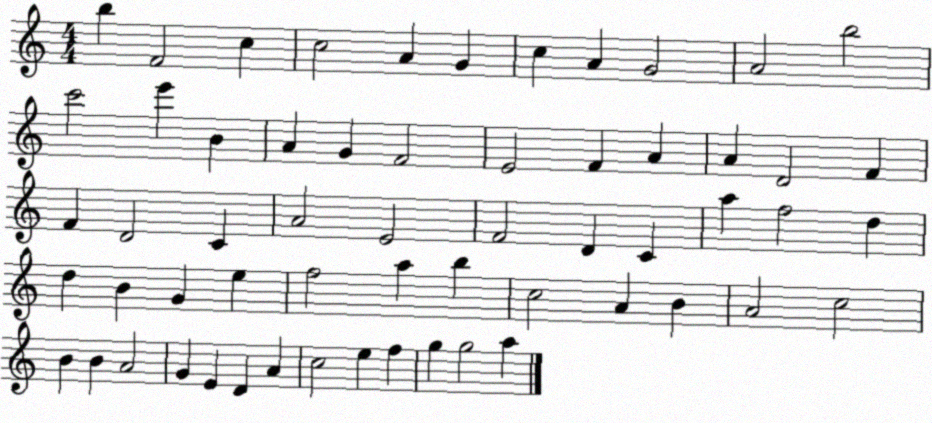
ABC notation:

X:1
T:
M:4/4
L:1/8
K:C
b2 F4 c2 | c4 A2 G2 | c2 A2 G4 | A4 b4 |
c'4 e'2 B2 | A2 G2 F4 | E4 F2 A2 | A2 D4 F2 |
F2 D4 C2 | A4 E4 | F4 D2 C2 | a2 f4 d2 |
d2 B2 G2 e2 | f4 a2 b2 | c4 A2 B2 | A4 c4 |
B2 B2 A4 | G2 E2 D2 A2 | c4 e2 f2 | g2 g4 a2 |]